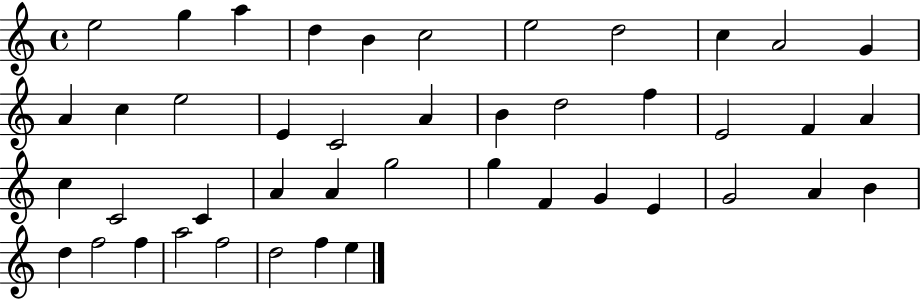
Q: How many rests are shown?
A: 0